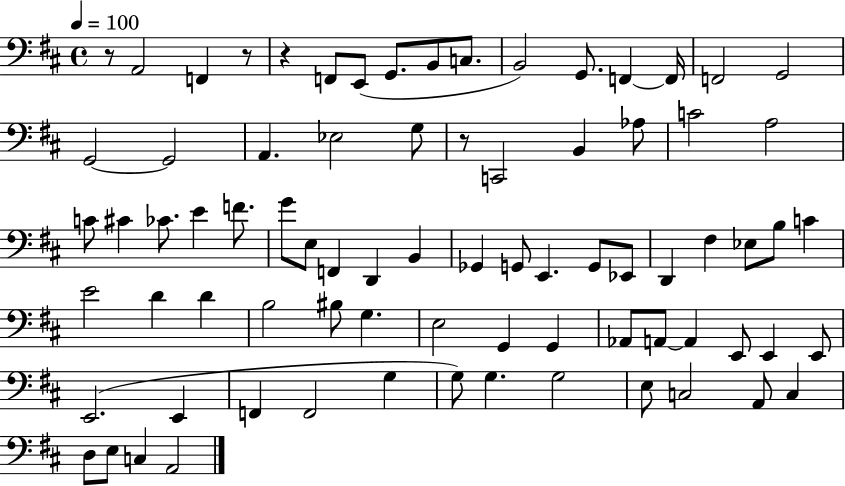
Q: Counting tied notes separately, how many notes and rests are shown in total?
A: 78